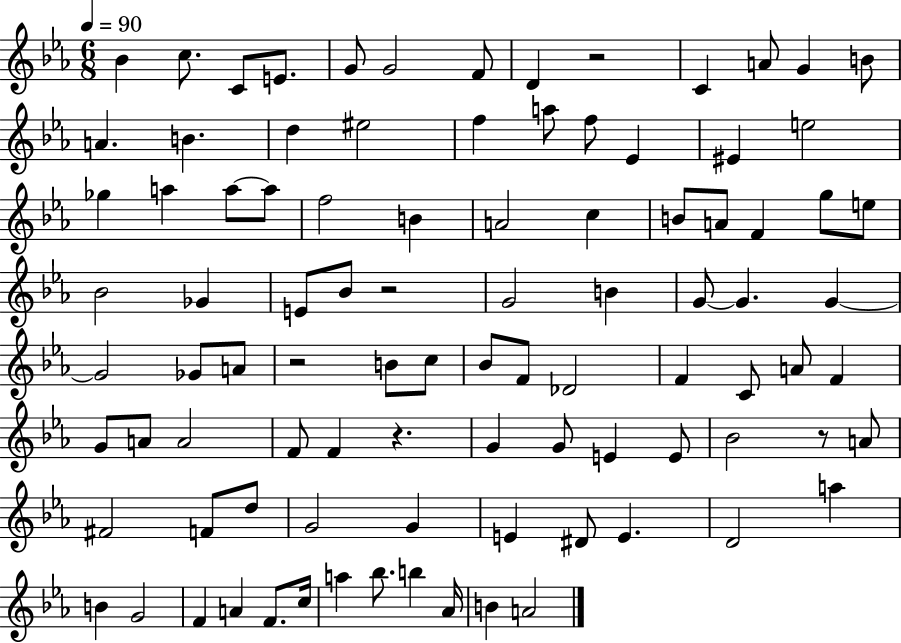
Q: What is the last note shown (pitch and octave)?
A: A4